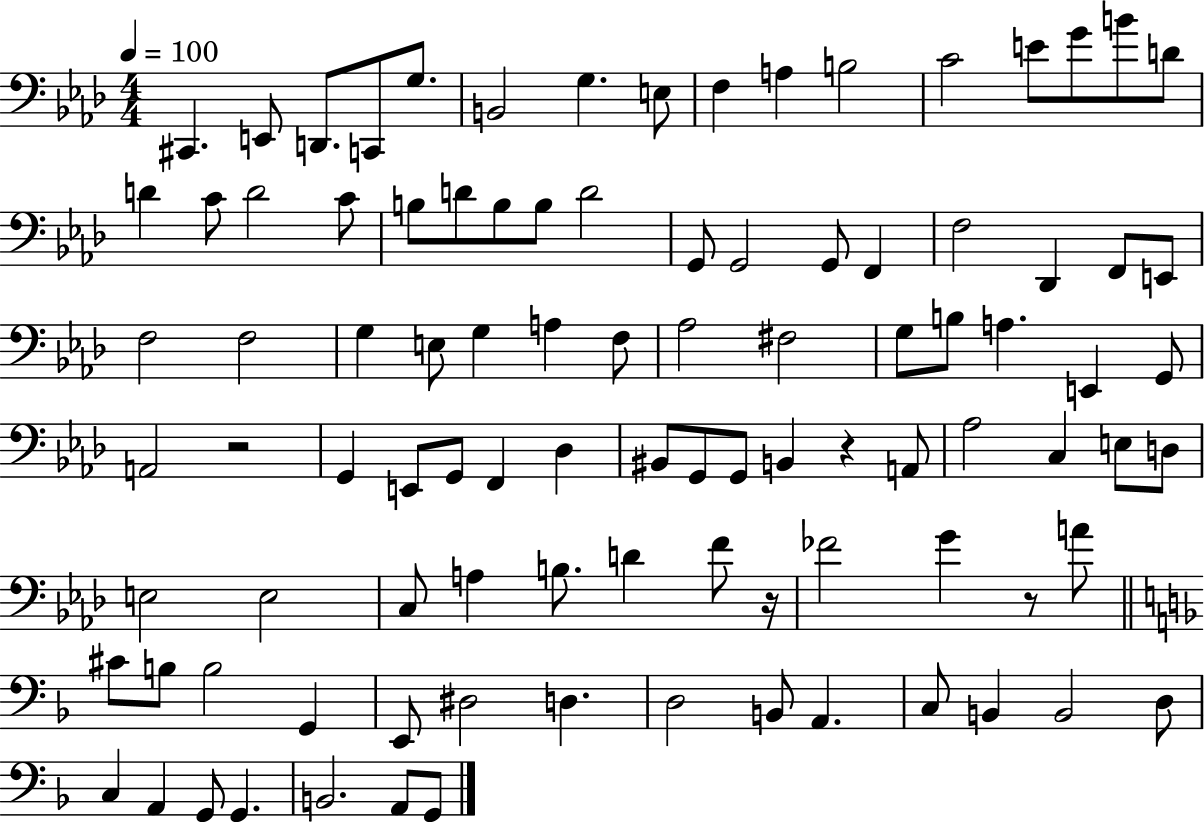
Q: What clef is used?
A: bass